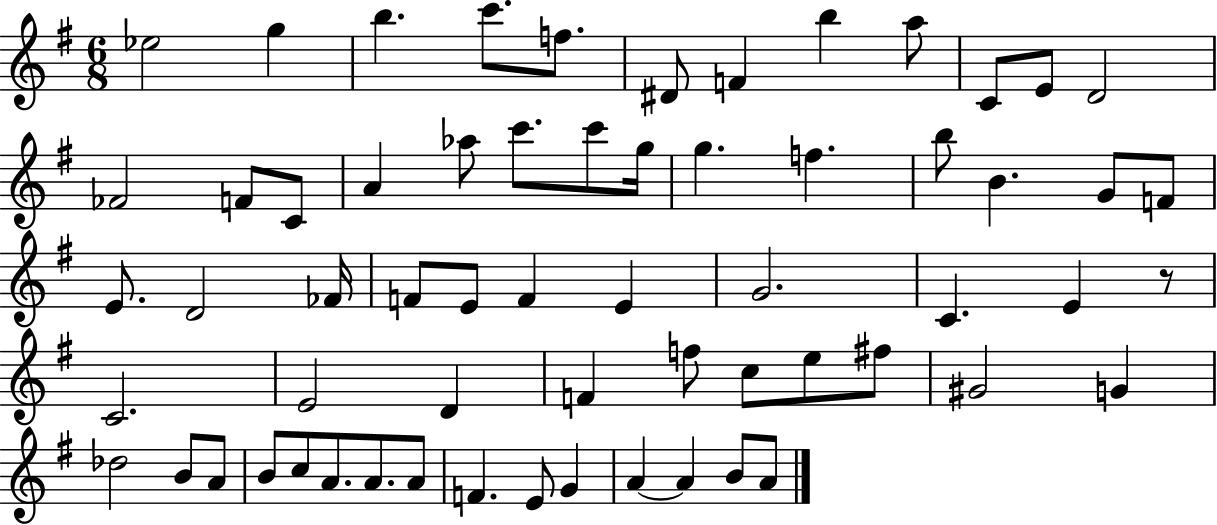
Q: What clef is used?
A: treble